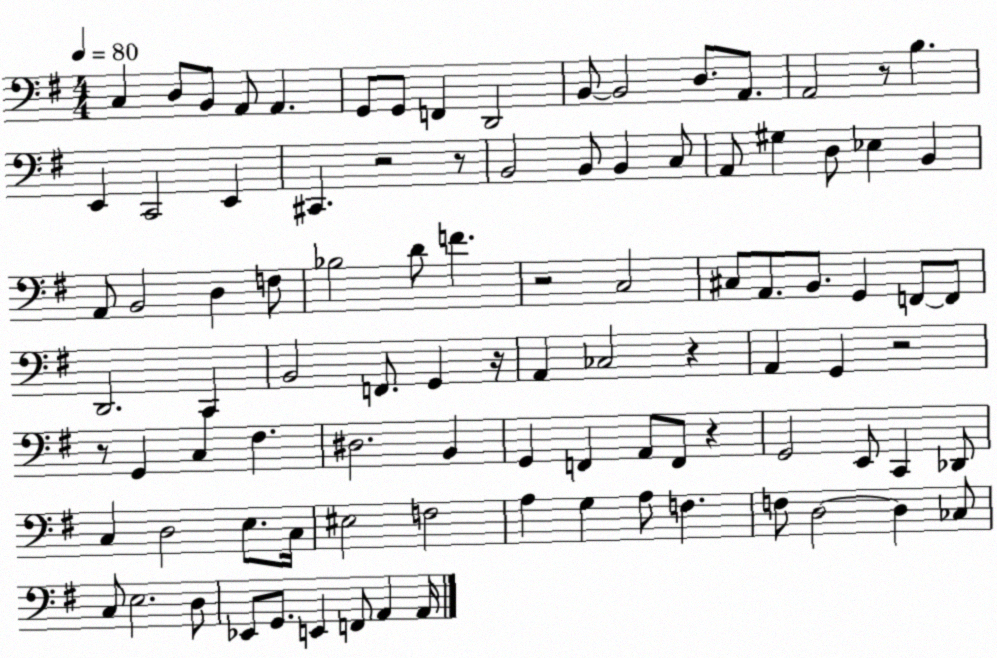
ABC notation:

X:1
T:
M:4/4
L:1/8
Q:1/4=80
K:G clef=bass
C,2 D, B,, A,, A,,3 | G,, G,, =F,,2 D,,4 | B,,- B,,4 D,3/2 A,,3/2 | A,,4 z B,3 |
E,,2 C,,4 E,,2 | ^C,,3 z4 z | B,,4 B,, B,,2 C, | A,, ^G,2 D, _E,2 B,,2 |
A,, B,,4 D,2 =F, | _B,4 D =F3 | z4 C,4 | ^C, A,,3/2 B,,3/2 G,,2 =F,,- =F,, |
D,,6 C,,2 | B,,4 =F,,3/2 G,,2 z/2 | A,,2 _C,4 z2 | A,,2 G,,2 z4 |
z G,,2 C,2 F,3 | ^D,6 B,,2 | G,,2 =F,,2 A,, =F,, z2 | G,,4 E,, C,,2 _D,, |
C,2 D,4 E,3/2 C,/2 | ^E,4 =F,4 | A,2 G,2 A, =F,3 | =F, D,4- D,2 _C, |
C, E,6 D, | _E,, G,,3/2 =E,,2 =F,, A,,2 A,,/2 |]